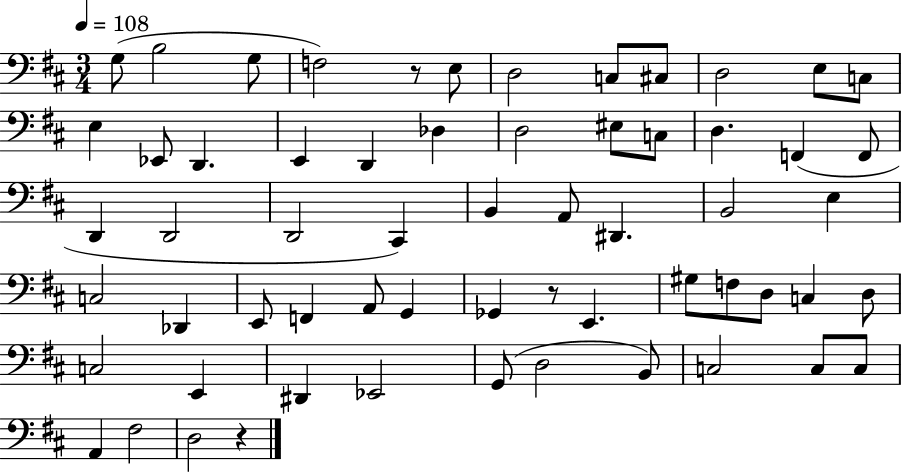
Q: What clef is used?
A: bass